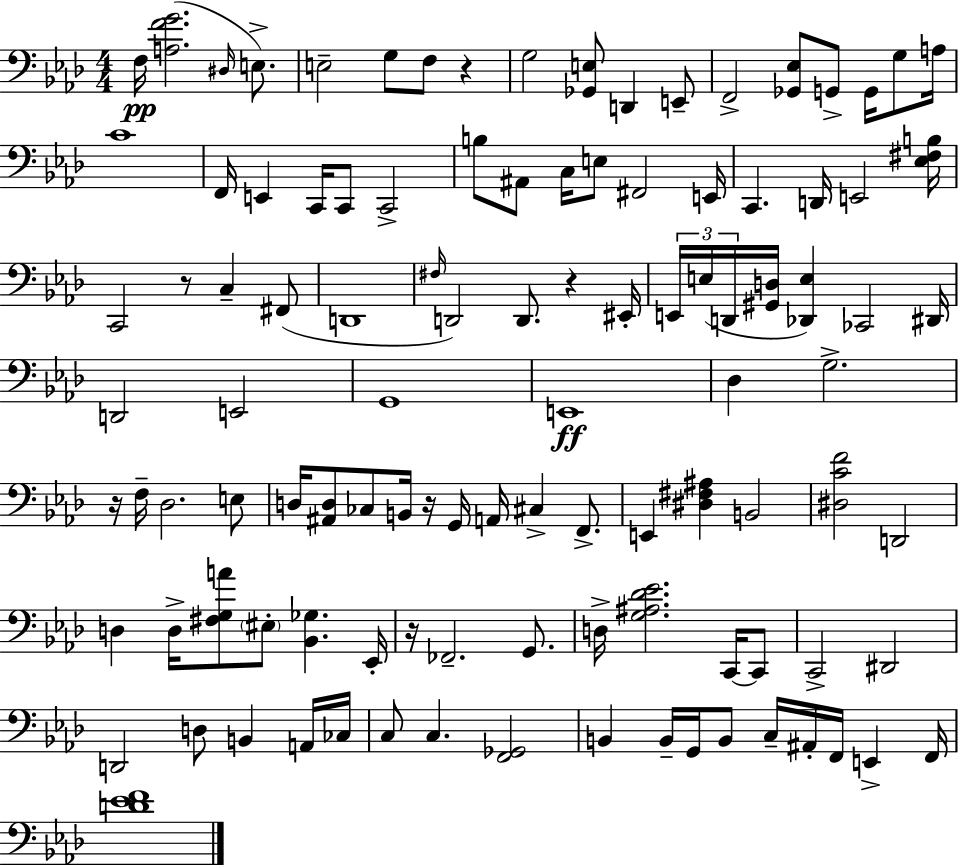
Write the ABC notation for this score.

X:1
T:
M:4/4
L:1/8
K:Fm clef=bass
!pp!F,/2 ([=A,FG]6 {^D,/2} !accent!=E,3/2) | !tenuto!=E,4 G, F, z2 | G,4 [_G,,=E,] =D,,2 !tenuto!=E,, | !accent!F,,4 [_G,,E,] !accent!=G,, =G,,/2 =G, =A,/2 |
C8 | F,,/2 =E,,2 C,,/2 C,, !accent!C,,4 | =B, ^A,, C,/2 =E, ^F,,4 =E,,/2 | C,,3 =D,,/2 =E,,4 [_E,^F,=B,]/2 |
C,,4 z !tenuto!C,2 (^F,, | =D,,8 | {^F,/2} =D,,4) =D,,3/2 z2 .^E,,/2 | (3=E,,/2 (=E,/2 =D,,/2 [^G,,=D,]/2 [_D,,=E,]2) _C,,4 ^D,,/2 |
=D,,4 =E,,4 | G,,8 | !ff!=E,,8 | D,2 !accent!G,6 |
z/2 !tenuto!F,/2 D,6 =E, | =D,/2 [^A,,=D,] _C, =B,,/2 z/2 G,,/2 =A,,/2 !accent!^C,2 !accent!F,,3/2 | =E,,2 [^D,^F,^A,]2 =B,,4 | [^D,CF]4 =D,,4 |
=D,2 !accent!=D,/2 [^F,G,=A] .^E, [B,,_G,]3 ._E,,/2 | z/2 !tenuto!_F,,6 G,,3/2 | !accent!=D,/2 [G,^A,_DE]6 C,,/2- C,, | !accent!C,,4 ^D,,4 |
=D,,4 =D, =B,,2 =A,,/2 _C,/2 | C, C,3 [F,,_G,,]4 | =B,,2 !tenuto!=B,,/2 G,,/2 =B,, !tenuto!C,/2 .^A,,/2 F,,/2 !accent!=E,,2 F,,/2 | [=DEF]8 |]